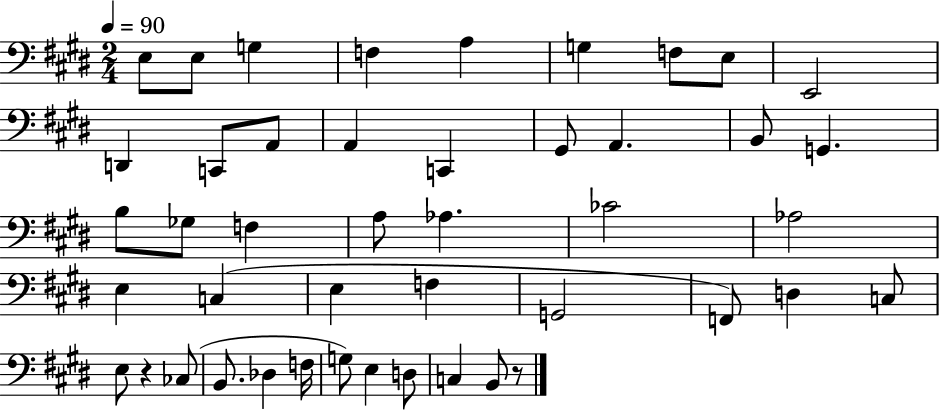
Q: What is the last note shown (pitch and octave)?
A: B2